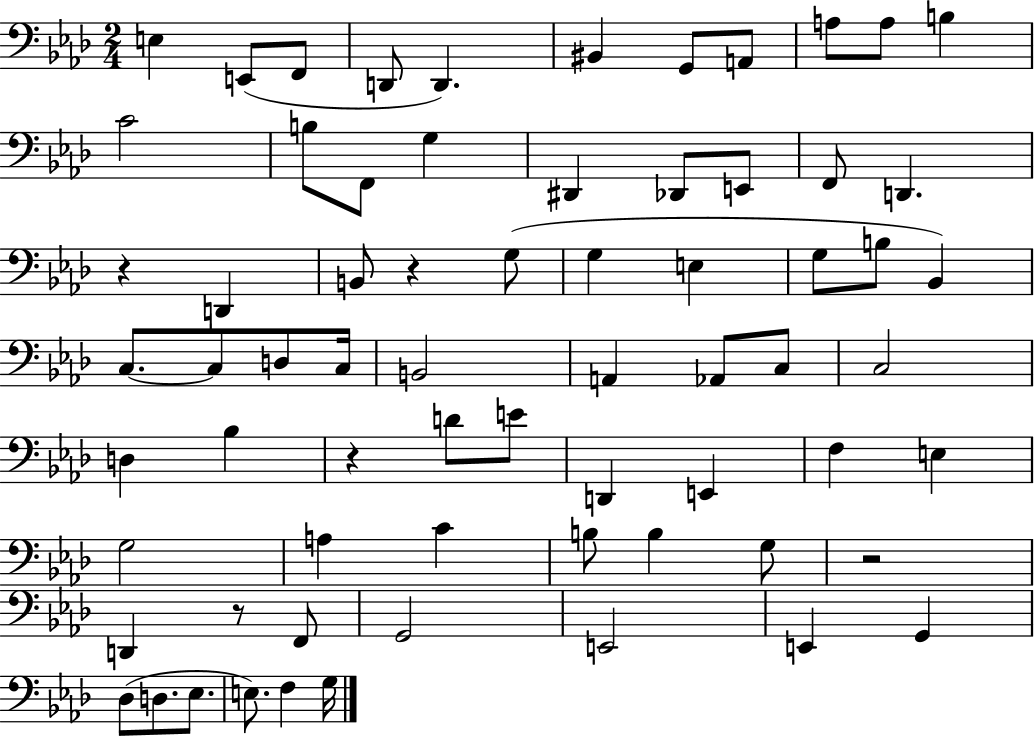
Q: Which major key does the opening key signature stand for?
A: Ab major